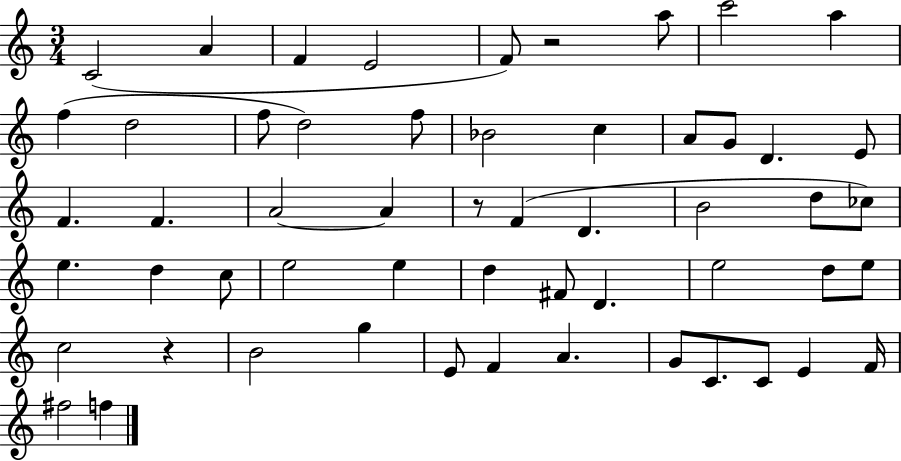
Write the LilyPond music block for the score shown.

{
  \clef treble
  \numericTimeSignature
  \time 3/4
  \key c \major
  c'2( a'4 | f'4 e'2 | f'8) r2 a''8 | c'''2 a''4 | \break f''4( d''2 | f''8 d''2) f''8 | bes'2 c''4 | a'8 g'8 d'4. e'8 | \break f'4. f'4. | a'2~ a'4 | r8 f'4( d'4. | b'2 d''8 ces''8) | \break e''4. d''4 c''8 | e''2 e''4 | d''4 fis'8 d'4. | e''2 d''8 e''8 | \break c''2 r4 | b'2 g''4 | e'8 f'4 a'4. | g'8 c'8. c'8 e'4 f'16 | \break fis''2 f''4 | \bar "|."
}